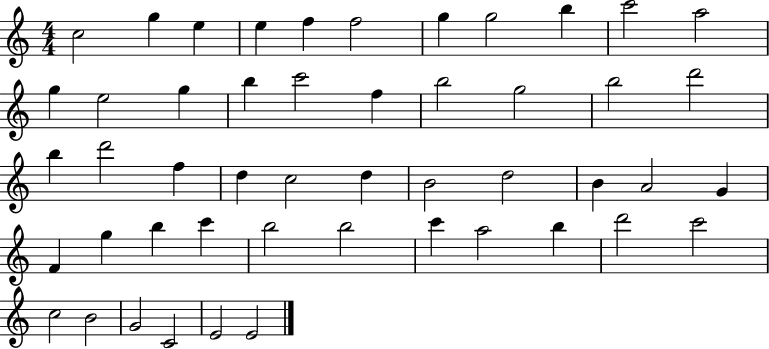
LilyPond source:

{
  \clef treble
  \numericTimeSignature
  \time 4/4
  \key c \major
  c''2 g''4 e''4 | e''4 f''4 f''2 | g''4 g''2 b''4 | c'''2 a''2 | \break g''4 e''2 g''4 | b''4 c'''2 f''4 | b''2 g''2 | b''2 d'''2 | \break b''4 d'''2 f''4 | d''4 c''2 d''4 | b'2 d''2 | b'4 a'2 g'4 | \break f'4 g''4 b''4 c'''4 | b''2 b''2 | c'''4 a''2 b''4 | d'''2 c'''2 | \break c''2 b'2 | g'2 c'2 | e'2 e'2 | \bar "|."
}